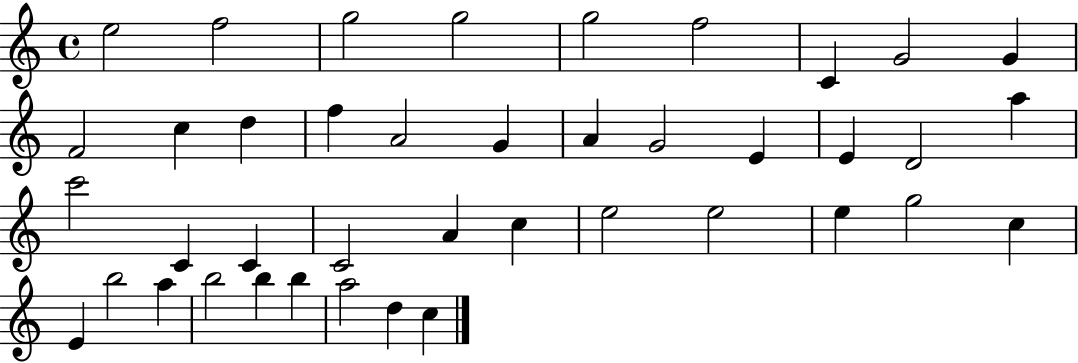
E5/h F5/h G5/h G5/h G5/h F5/h C4/q G4/h G4/q F4/h C5/q D5/q F5/q A4/h G4/q A4/q G4/h E4/q E4/q D4/h A5/q C6/h C4/q C4/q C4/h A4/q C5/q E5/h E5/h E5/q G5/h C5/q E4/q B5/h A5/q B5/h B5/q B5/q A5/h D5/q C5/q